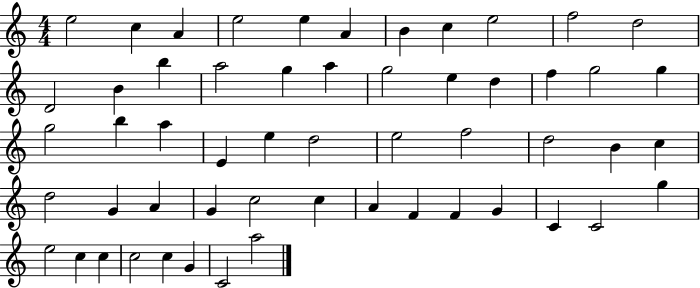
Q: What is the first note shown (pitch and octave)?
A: E5